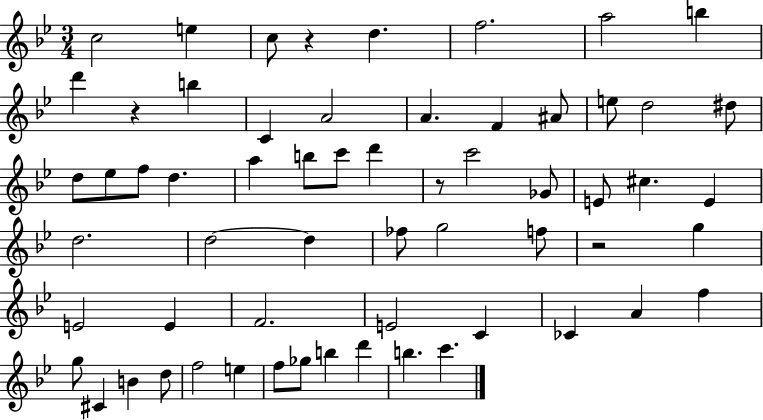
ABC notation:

X:1
T:
M:3/4
L:1/8
K:Bb
c4 =e2 | c z2 d3 | f6 | a4 =b2 |
d'2 z2 =b2 | C2 A4 | A3 F2 ^A | =e d4 ^d |
d e f d3 | a2 =b c' d'2 | z c'4 _G | =E ^c3 =E2 |
d6 | d4- d2 | _f g4 =f | z4 g2 |
=E4 =E2 | F6 | =E4 C2 | _C2 A2 f2 |
g ^C2 =B2 d | f4 =e2 | f _g =b2 d'2 | =b3 c'3 |]